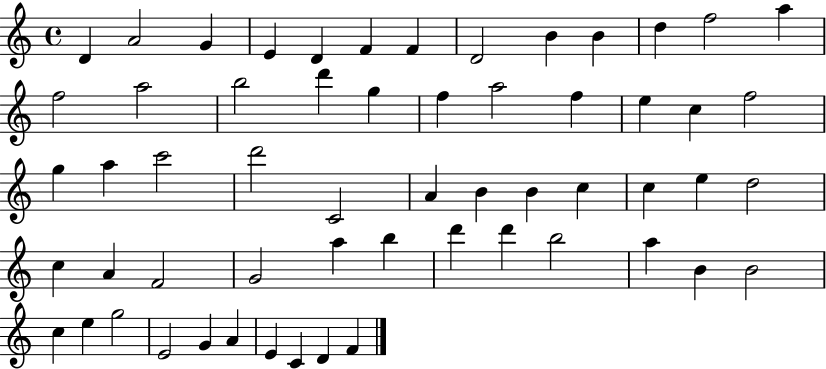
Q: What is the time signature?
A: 4/4